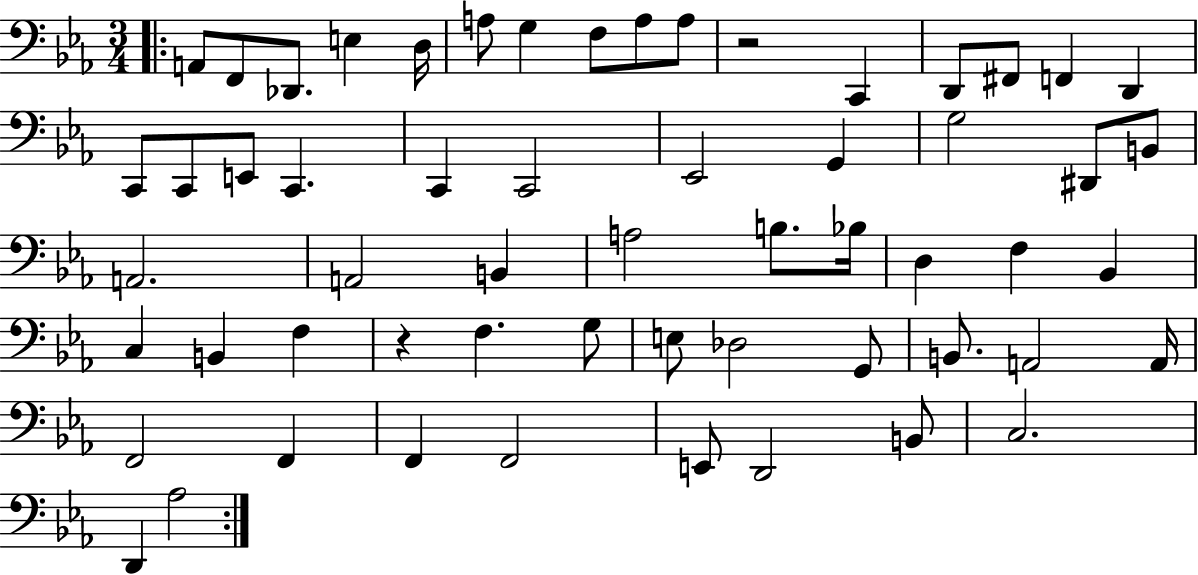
{
  \clef bass
  \numericTimeSignature
  \time 3/4
  \key ees \major
  \repeat volta 2 { \bar ".|:" a,8 f,8 des,8. e4 d16 | a8 g4 f8 a8 a8 | r2 c,4 | d,8 fis,8 f,4 d,4 | \break c,8 c,8 e,8 c,4. | c,4 c,2 | ees,2 g,4 | g2 dis,8 b,8 | \break a,2. | a,2 b,4 | a2 b8. bes16 | d4 f4 bes,4 | \break c4 b,4 f4 | r4 f4. g8 | e8 des2 g,8 | b,8. a,2 a,16 | \break f,2 f,4 | f,4 f,2 | e,8 d,2 b,8 | c2. | \break d,4 aes2 | }
}